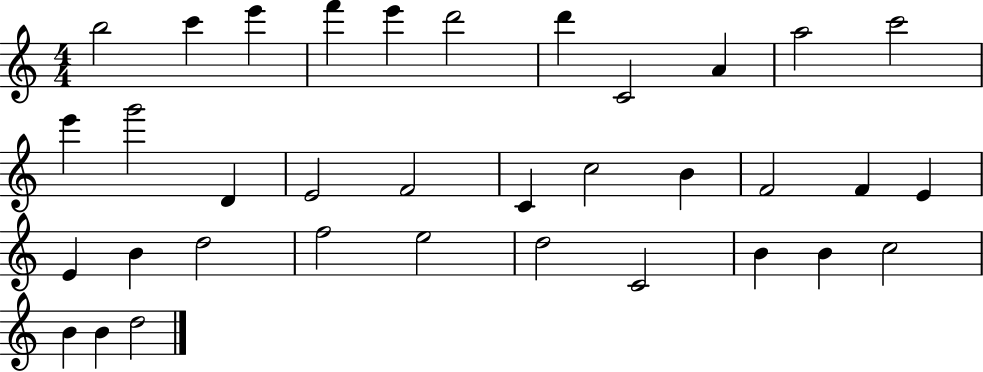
B5/h C6/q E6/q F6/q E6/q D6/h D6/q C4/h A4/q A5/h C6/h E6/q G6/h D4/q E4/h F4/h C4/q C5/h B4/q F4/h F4/q E4/q E4/q B4/q D5/h F5/h E5/h D5/h C4/h B4/q B4/q C5/h B4/q B4/q D5/h